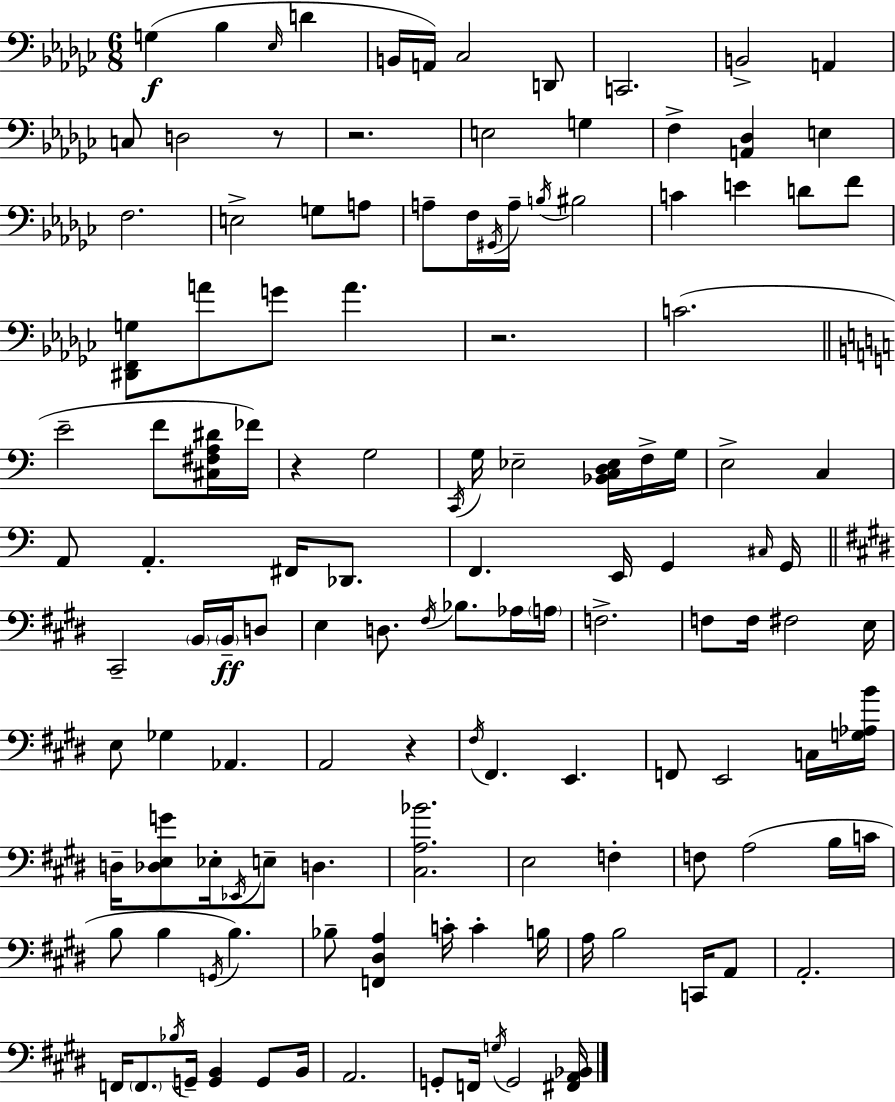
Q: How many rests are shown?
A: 5